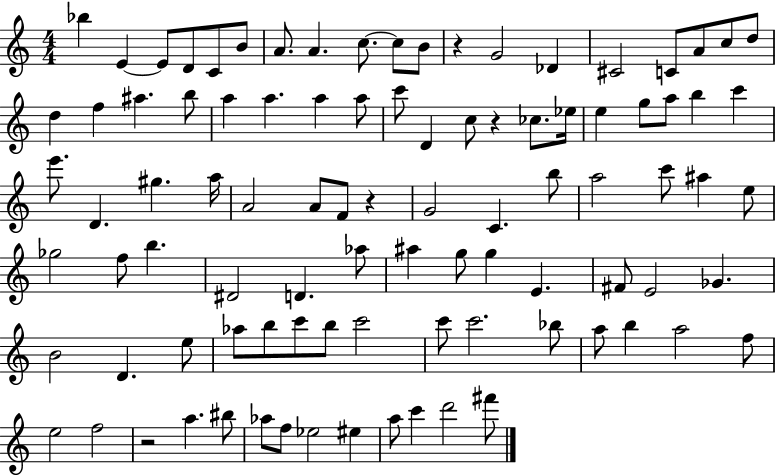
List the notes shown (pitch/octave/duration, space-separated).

Bb5/q E4/q E4/e D4/e C4/e B4/e A4/e. A4/q. C5/e. C5/e B4/e R/q G4/h Db4/q C#4/h C4/e A4/e C5/e D5/e D5/q F5/q A#5/q. B5/e A5/q A5/q. A5/q A5/e C6/e D4/q C5/e R/q Cb5/e. Eb5/s E5/q G5/e A5/e B5/q C6/q E6/e. D4/q. G#5/q. A5/s A4/h A4/e F4/e R/q G4/h C4/q. B5/e A5/h C6/e A#5/q E5/e Gb5/h F5/e B5/q. D#4/h D4/q. Ab5/e A#5/q G5/e G5/q E4/q. F#4/e E4/h Gb4/q. B4/h D4/q. E5/e Ab5/e B5/e C6/e B5/e C6/h C6/e C6/h. Bb5/e A5/e B5/q A5/h F5/e E5/h F5/h R/h A5/q. B#5/e Ab5/e F5/e Eb5/h E#5/q A5/e C6/q D6/h F#6/e